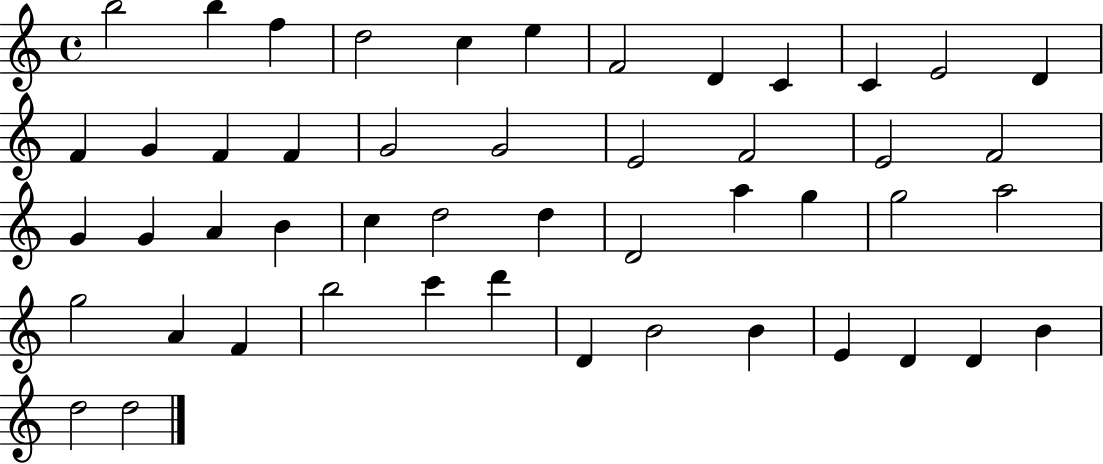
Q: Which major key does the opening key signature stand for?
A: C major